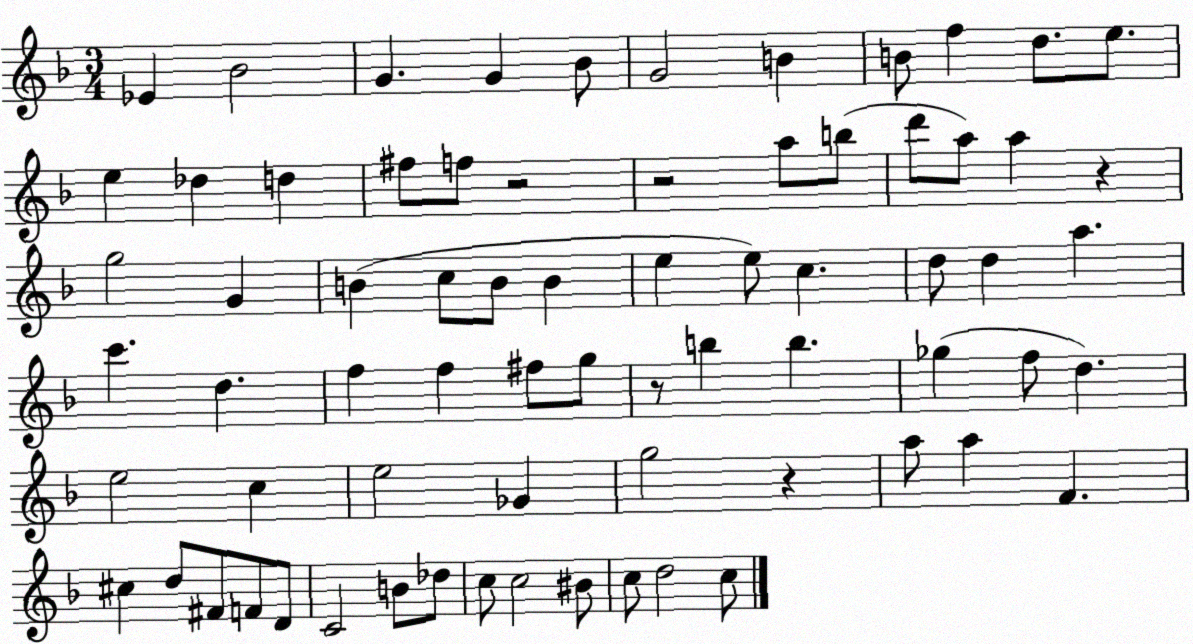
X:1
T:
M:3/4
L:1/8
K:F
_E2 B4 | G3 G2 B | G4 =B2 | =B f2 d3/2 e3/2 |
e2 _d2 =d2 | ^f =f z4 | z4 a (=b | d' a) a2 z2 |
g4 G2 | (=B2 c =B =B2 | e2 e) c3 | d d2 a3 |
c'3 d3 | f2 f2 ^f g | z =b2 =b3 | (_g2 f d3) |
e4 c2 | e4 _G2 | g4 z2 | a a2 F3 |
^c2 d ^F =F D | C4 =B _d | c c4 ^B | c d4 c |]